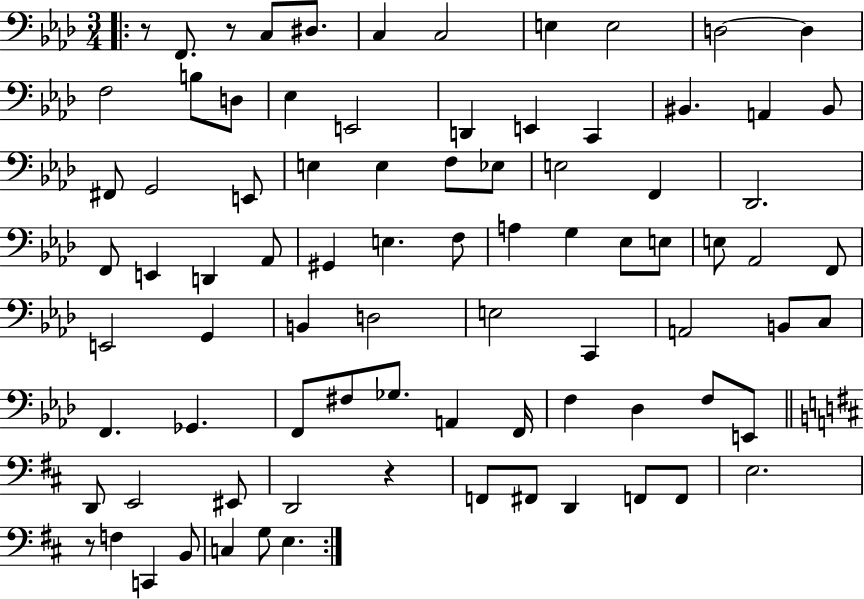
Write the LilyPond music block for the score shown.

{
  \clef bass
  \numericTimeSignature
  \time 3/4
  \key aes \major
  \repeat volta 2 { \bar ".|:" r8 f,8. r8 c8 dis8. | c4 c2 | e4 e2 | d2~ d4 | \break f2 b8 d8 | ees4 e,2 | d,4 e,4 c,4 | bis,4. a,4 bis,8 | \break fis,8 g,2 e,8 | e4 e4 f8 ees8 | e2 f,4 | des,2. | \break f,8 e,4 d,4 aes,8 | gis,4 e4. f8 | a4 g4 ees8 e8 | e8 aes,2 f,8 | \break e,2 g,4 | b,4 d2 | e2 c,4 | a,2 b,8 c8 | \break f,4. ges,4. | f,8 fis8 ges8. a,4 f,16 | f4 des4 f8 e,8 | \bar "||" \break \key b \minor d,8 e,2 eis,8 | d,2 r4 | f,8 fis,8 d,4 f,8 f,8 | e2. | \break r8 f4 c,4 b,8 | c4 g8 e4. | }
}